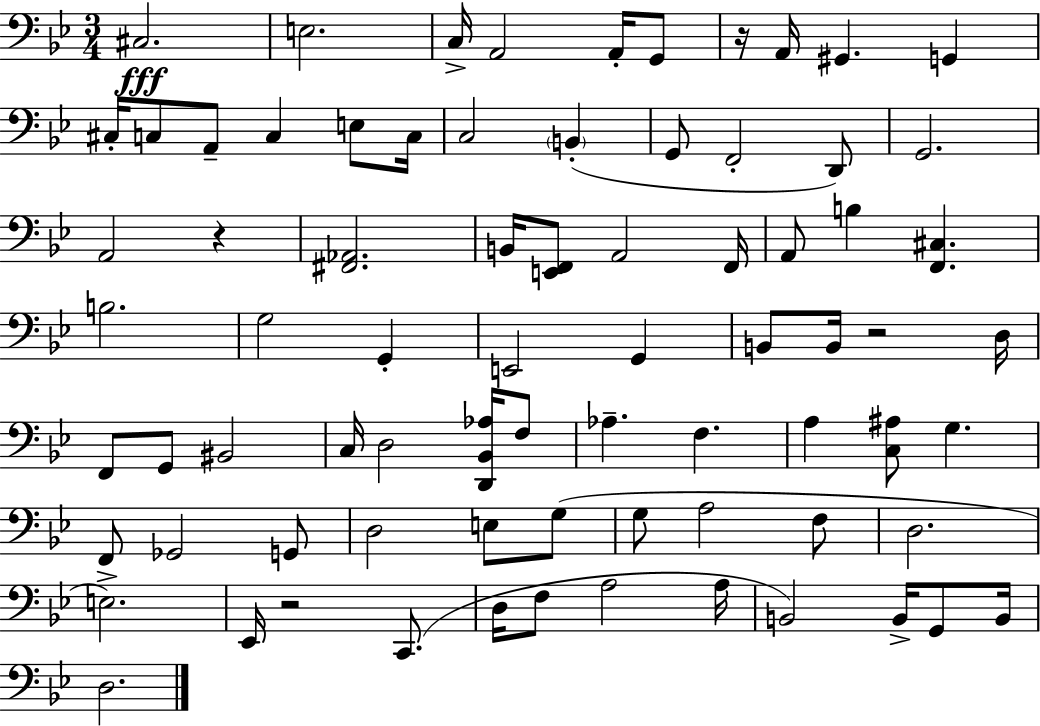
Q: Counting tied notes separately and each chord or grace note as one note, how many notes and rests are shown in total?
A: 76